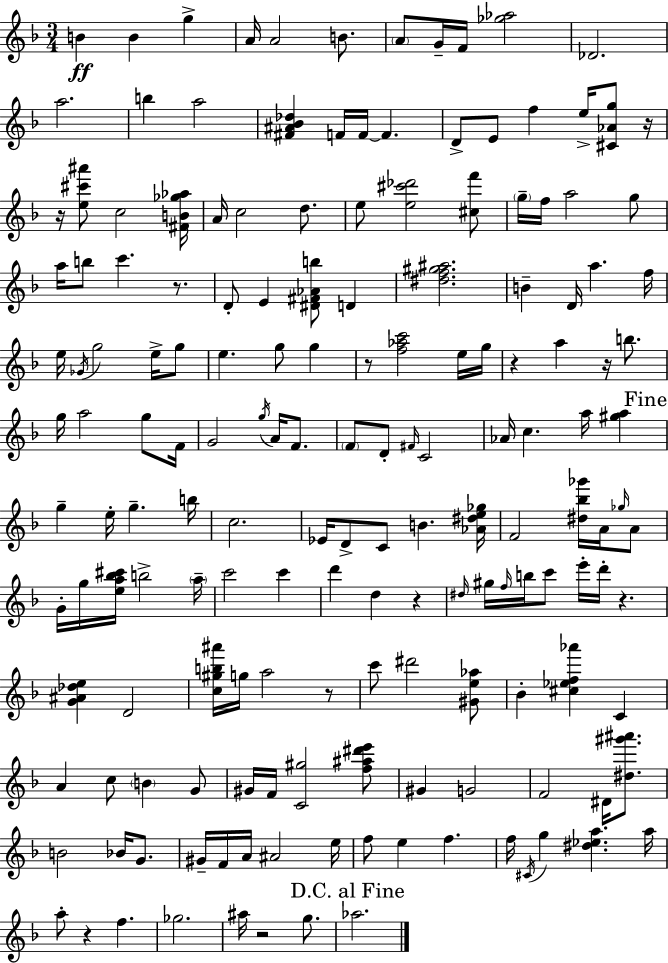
{
  \clef treble
  \numericTimeSignature
  \time 3/4
  \key f \major
  b'4\ff b'4 g''4-> | a'16 a'2 b'8. | \parenthesize a'8 g'16-- f'16 <ges'' aes''>2 | des'2. | \break a''2. | b''4 a''2 | <fis' ais' bes' des''>4 f'16 f'16~ f'4. | d'8-> e'8 f''4 e''16-> <cis' aes' g''>8 r16 | \break r16 <e'' cis''' ais'''>8 c''2 <fis' b' ges'' aes''>16 | a'16 c''2 d''8. | e''8 <e'' cis''' des'''>2 <cis'' f'''>8 | \parenthesize g''16-- f''16 a''2 g''8 | \break a''16 b''8 c'''4. r8. | d'8-. e'4 <dis' fis' aes' b''>8 d'4 | <dis'' f'' gis'' ais''>2. | b'4-- d'16 a''4. f''16 | \break e''16 \acciaccatura { ges'16 } g''2 e''16-> g''8 | e''4. g''8 g''4 | r8 <f'' aes'' c'''>2 e''16 g''16 | r4 a''4 r16 b''8. | \break g''16 a''2 g''8 f'16 | g'2 \acciaccatura { g''16 } a'16 f'8. | \parenthesize f'8 d'8-. \grace { fis'16 } c'2 | aes'16 c''4. a''16 <gis'' a''>4 | \break \once \override Score.RehearsalMark.break-visibility = #begin-of-line-invisible \once \override Score.RehearsalMark.self-alignment-X = #RIGHT \mark "Fine" g''4-- e''16-. g''4.-- b''16 | c''2. | ees'16 d'8-> c'8 b'4. <aes' dis'' e'' ges''>16 | f'2 <dis'' bes'' ges'''>16 a'16 \grace { ges''16 } a'8 | \break g'16-. g''16 <e'' a'' bes'' cis'''>16 b''2-> \parenthesize a''16-- | c'''2 c'''4 | d'''4 d''4 r4 | \grace { dis''16 } gis''16 \grace { f''16 } b''16 c'''8 e'''16-. d'''16-. r4. | \break <g' ais' des'' e''>4 d'2 | <c'' gis'' b'' ais'''>16 g''16 a''2 r8 | c'''8 dis'''2 <gis' e'' aes''>8 | bes'4-. <cis'' ees'' f'' aes'''>4 c'4 | \break a'4 c''8 \parenthesize b'4 g'8 | gis'16 f'16 <c' gis''>2 <f'' ais'' dis''' e'''>8 | gis'4 g'2 | f'2 dis'16 <dis'' gis''' ais'''>8. | \break b'2 bes'16 g'8. | gis'16-- f'16 a'16 ais'2 e''16 | f''8 e''4 f''4. | f''16 \acciaccatura { cis'16 } g''4 <dis'' ees'' a''>4. a''16 | \break a''8-. r4 f''4. | ges''2. | ais''16 r2 g''8. | aes''2. | \break \once \override Score.RehearsalMark.break-visibility = #begin-of-line-invisible \once \override Score.RehearsalMark.self-alignment-X = #RIGHT \mark "D.C. al Fine" \bar "|."
}